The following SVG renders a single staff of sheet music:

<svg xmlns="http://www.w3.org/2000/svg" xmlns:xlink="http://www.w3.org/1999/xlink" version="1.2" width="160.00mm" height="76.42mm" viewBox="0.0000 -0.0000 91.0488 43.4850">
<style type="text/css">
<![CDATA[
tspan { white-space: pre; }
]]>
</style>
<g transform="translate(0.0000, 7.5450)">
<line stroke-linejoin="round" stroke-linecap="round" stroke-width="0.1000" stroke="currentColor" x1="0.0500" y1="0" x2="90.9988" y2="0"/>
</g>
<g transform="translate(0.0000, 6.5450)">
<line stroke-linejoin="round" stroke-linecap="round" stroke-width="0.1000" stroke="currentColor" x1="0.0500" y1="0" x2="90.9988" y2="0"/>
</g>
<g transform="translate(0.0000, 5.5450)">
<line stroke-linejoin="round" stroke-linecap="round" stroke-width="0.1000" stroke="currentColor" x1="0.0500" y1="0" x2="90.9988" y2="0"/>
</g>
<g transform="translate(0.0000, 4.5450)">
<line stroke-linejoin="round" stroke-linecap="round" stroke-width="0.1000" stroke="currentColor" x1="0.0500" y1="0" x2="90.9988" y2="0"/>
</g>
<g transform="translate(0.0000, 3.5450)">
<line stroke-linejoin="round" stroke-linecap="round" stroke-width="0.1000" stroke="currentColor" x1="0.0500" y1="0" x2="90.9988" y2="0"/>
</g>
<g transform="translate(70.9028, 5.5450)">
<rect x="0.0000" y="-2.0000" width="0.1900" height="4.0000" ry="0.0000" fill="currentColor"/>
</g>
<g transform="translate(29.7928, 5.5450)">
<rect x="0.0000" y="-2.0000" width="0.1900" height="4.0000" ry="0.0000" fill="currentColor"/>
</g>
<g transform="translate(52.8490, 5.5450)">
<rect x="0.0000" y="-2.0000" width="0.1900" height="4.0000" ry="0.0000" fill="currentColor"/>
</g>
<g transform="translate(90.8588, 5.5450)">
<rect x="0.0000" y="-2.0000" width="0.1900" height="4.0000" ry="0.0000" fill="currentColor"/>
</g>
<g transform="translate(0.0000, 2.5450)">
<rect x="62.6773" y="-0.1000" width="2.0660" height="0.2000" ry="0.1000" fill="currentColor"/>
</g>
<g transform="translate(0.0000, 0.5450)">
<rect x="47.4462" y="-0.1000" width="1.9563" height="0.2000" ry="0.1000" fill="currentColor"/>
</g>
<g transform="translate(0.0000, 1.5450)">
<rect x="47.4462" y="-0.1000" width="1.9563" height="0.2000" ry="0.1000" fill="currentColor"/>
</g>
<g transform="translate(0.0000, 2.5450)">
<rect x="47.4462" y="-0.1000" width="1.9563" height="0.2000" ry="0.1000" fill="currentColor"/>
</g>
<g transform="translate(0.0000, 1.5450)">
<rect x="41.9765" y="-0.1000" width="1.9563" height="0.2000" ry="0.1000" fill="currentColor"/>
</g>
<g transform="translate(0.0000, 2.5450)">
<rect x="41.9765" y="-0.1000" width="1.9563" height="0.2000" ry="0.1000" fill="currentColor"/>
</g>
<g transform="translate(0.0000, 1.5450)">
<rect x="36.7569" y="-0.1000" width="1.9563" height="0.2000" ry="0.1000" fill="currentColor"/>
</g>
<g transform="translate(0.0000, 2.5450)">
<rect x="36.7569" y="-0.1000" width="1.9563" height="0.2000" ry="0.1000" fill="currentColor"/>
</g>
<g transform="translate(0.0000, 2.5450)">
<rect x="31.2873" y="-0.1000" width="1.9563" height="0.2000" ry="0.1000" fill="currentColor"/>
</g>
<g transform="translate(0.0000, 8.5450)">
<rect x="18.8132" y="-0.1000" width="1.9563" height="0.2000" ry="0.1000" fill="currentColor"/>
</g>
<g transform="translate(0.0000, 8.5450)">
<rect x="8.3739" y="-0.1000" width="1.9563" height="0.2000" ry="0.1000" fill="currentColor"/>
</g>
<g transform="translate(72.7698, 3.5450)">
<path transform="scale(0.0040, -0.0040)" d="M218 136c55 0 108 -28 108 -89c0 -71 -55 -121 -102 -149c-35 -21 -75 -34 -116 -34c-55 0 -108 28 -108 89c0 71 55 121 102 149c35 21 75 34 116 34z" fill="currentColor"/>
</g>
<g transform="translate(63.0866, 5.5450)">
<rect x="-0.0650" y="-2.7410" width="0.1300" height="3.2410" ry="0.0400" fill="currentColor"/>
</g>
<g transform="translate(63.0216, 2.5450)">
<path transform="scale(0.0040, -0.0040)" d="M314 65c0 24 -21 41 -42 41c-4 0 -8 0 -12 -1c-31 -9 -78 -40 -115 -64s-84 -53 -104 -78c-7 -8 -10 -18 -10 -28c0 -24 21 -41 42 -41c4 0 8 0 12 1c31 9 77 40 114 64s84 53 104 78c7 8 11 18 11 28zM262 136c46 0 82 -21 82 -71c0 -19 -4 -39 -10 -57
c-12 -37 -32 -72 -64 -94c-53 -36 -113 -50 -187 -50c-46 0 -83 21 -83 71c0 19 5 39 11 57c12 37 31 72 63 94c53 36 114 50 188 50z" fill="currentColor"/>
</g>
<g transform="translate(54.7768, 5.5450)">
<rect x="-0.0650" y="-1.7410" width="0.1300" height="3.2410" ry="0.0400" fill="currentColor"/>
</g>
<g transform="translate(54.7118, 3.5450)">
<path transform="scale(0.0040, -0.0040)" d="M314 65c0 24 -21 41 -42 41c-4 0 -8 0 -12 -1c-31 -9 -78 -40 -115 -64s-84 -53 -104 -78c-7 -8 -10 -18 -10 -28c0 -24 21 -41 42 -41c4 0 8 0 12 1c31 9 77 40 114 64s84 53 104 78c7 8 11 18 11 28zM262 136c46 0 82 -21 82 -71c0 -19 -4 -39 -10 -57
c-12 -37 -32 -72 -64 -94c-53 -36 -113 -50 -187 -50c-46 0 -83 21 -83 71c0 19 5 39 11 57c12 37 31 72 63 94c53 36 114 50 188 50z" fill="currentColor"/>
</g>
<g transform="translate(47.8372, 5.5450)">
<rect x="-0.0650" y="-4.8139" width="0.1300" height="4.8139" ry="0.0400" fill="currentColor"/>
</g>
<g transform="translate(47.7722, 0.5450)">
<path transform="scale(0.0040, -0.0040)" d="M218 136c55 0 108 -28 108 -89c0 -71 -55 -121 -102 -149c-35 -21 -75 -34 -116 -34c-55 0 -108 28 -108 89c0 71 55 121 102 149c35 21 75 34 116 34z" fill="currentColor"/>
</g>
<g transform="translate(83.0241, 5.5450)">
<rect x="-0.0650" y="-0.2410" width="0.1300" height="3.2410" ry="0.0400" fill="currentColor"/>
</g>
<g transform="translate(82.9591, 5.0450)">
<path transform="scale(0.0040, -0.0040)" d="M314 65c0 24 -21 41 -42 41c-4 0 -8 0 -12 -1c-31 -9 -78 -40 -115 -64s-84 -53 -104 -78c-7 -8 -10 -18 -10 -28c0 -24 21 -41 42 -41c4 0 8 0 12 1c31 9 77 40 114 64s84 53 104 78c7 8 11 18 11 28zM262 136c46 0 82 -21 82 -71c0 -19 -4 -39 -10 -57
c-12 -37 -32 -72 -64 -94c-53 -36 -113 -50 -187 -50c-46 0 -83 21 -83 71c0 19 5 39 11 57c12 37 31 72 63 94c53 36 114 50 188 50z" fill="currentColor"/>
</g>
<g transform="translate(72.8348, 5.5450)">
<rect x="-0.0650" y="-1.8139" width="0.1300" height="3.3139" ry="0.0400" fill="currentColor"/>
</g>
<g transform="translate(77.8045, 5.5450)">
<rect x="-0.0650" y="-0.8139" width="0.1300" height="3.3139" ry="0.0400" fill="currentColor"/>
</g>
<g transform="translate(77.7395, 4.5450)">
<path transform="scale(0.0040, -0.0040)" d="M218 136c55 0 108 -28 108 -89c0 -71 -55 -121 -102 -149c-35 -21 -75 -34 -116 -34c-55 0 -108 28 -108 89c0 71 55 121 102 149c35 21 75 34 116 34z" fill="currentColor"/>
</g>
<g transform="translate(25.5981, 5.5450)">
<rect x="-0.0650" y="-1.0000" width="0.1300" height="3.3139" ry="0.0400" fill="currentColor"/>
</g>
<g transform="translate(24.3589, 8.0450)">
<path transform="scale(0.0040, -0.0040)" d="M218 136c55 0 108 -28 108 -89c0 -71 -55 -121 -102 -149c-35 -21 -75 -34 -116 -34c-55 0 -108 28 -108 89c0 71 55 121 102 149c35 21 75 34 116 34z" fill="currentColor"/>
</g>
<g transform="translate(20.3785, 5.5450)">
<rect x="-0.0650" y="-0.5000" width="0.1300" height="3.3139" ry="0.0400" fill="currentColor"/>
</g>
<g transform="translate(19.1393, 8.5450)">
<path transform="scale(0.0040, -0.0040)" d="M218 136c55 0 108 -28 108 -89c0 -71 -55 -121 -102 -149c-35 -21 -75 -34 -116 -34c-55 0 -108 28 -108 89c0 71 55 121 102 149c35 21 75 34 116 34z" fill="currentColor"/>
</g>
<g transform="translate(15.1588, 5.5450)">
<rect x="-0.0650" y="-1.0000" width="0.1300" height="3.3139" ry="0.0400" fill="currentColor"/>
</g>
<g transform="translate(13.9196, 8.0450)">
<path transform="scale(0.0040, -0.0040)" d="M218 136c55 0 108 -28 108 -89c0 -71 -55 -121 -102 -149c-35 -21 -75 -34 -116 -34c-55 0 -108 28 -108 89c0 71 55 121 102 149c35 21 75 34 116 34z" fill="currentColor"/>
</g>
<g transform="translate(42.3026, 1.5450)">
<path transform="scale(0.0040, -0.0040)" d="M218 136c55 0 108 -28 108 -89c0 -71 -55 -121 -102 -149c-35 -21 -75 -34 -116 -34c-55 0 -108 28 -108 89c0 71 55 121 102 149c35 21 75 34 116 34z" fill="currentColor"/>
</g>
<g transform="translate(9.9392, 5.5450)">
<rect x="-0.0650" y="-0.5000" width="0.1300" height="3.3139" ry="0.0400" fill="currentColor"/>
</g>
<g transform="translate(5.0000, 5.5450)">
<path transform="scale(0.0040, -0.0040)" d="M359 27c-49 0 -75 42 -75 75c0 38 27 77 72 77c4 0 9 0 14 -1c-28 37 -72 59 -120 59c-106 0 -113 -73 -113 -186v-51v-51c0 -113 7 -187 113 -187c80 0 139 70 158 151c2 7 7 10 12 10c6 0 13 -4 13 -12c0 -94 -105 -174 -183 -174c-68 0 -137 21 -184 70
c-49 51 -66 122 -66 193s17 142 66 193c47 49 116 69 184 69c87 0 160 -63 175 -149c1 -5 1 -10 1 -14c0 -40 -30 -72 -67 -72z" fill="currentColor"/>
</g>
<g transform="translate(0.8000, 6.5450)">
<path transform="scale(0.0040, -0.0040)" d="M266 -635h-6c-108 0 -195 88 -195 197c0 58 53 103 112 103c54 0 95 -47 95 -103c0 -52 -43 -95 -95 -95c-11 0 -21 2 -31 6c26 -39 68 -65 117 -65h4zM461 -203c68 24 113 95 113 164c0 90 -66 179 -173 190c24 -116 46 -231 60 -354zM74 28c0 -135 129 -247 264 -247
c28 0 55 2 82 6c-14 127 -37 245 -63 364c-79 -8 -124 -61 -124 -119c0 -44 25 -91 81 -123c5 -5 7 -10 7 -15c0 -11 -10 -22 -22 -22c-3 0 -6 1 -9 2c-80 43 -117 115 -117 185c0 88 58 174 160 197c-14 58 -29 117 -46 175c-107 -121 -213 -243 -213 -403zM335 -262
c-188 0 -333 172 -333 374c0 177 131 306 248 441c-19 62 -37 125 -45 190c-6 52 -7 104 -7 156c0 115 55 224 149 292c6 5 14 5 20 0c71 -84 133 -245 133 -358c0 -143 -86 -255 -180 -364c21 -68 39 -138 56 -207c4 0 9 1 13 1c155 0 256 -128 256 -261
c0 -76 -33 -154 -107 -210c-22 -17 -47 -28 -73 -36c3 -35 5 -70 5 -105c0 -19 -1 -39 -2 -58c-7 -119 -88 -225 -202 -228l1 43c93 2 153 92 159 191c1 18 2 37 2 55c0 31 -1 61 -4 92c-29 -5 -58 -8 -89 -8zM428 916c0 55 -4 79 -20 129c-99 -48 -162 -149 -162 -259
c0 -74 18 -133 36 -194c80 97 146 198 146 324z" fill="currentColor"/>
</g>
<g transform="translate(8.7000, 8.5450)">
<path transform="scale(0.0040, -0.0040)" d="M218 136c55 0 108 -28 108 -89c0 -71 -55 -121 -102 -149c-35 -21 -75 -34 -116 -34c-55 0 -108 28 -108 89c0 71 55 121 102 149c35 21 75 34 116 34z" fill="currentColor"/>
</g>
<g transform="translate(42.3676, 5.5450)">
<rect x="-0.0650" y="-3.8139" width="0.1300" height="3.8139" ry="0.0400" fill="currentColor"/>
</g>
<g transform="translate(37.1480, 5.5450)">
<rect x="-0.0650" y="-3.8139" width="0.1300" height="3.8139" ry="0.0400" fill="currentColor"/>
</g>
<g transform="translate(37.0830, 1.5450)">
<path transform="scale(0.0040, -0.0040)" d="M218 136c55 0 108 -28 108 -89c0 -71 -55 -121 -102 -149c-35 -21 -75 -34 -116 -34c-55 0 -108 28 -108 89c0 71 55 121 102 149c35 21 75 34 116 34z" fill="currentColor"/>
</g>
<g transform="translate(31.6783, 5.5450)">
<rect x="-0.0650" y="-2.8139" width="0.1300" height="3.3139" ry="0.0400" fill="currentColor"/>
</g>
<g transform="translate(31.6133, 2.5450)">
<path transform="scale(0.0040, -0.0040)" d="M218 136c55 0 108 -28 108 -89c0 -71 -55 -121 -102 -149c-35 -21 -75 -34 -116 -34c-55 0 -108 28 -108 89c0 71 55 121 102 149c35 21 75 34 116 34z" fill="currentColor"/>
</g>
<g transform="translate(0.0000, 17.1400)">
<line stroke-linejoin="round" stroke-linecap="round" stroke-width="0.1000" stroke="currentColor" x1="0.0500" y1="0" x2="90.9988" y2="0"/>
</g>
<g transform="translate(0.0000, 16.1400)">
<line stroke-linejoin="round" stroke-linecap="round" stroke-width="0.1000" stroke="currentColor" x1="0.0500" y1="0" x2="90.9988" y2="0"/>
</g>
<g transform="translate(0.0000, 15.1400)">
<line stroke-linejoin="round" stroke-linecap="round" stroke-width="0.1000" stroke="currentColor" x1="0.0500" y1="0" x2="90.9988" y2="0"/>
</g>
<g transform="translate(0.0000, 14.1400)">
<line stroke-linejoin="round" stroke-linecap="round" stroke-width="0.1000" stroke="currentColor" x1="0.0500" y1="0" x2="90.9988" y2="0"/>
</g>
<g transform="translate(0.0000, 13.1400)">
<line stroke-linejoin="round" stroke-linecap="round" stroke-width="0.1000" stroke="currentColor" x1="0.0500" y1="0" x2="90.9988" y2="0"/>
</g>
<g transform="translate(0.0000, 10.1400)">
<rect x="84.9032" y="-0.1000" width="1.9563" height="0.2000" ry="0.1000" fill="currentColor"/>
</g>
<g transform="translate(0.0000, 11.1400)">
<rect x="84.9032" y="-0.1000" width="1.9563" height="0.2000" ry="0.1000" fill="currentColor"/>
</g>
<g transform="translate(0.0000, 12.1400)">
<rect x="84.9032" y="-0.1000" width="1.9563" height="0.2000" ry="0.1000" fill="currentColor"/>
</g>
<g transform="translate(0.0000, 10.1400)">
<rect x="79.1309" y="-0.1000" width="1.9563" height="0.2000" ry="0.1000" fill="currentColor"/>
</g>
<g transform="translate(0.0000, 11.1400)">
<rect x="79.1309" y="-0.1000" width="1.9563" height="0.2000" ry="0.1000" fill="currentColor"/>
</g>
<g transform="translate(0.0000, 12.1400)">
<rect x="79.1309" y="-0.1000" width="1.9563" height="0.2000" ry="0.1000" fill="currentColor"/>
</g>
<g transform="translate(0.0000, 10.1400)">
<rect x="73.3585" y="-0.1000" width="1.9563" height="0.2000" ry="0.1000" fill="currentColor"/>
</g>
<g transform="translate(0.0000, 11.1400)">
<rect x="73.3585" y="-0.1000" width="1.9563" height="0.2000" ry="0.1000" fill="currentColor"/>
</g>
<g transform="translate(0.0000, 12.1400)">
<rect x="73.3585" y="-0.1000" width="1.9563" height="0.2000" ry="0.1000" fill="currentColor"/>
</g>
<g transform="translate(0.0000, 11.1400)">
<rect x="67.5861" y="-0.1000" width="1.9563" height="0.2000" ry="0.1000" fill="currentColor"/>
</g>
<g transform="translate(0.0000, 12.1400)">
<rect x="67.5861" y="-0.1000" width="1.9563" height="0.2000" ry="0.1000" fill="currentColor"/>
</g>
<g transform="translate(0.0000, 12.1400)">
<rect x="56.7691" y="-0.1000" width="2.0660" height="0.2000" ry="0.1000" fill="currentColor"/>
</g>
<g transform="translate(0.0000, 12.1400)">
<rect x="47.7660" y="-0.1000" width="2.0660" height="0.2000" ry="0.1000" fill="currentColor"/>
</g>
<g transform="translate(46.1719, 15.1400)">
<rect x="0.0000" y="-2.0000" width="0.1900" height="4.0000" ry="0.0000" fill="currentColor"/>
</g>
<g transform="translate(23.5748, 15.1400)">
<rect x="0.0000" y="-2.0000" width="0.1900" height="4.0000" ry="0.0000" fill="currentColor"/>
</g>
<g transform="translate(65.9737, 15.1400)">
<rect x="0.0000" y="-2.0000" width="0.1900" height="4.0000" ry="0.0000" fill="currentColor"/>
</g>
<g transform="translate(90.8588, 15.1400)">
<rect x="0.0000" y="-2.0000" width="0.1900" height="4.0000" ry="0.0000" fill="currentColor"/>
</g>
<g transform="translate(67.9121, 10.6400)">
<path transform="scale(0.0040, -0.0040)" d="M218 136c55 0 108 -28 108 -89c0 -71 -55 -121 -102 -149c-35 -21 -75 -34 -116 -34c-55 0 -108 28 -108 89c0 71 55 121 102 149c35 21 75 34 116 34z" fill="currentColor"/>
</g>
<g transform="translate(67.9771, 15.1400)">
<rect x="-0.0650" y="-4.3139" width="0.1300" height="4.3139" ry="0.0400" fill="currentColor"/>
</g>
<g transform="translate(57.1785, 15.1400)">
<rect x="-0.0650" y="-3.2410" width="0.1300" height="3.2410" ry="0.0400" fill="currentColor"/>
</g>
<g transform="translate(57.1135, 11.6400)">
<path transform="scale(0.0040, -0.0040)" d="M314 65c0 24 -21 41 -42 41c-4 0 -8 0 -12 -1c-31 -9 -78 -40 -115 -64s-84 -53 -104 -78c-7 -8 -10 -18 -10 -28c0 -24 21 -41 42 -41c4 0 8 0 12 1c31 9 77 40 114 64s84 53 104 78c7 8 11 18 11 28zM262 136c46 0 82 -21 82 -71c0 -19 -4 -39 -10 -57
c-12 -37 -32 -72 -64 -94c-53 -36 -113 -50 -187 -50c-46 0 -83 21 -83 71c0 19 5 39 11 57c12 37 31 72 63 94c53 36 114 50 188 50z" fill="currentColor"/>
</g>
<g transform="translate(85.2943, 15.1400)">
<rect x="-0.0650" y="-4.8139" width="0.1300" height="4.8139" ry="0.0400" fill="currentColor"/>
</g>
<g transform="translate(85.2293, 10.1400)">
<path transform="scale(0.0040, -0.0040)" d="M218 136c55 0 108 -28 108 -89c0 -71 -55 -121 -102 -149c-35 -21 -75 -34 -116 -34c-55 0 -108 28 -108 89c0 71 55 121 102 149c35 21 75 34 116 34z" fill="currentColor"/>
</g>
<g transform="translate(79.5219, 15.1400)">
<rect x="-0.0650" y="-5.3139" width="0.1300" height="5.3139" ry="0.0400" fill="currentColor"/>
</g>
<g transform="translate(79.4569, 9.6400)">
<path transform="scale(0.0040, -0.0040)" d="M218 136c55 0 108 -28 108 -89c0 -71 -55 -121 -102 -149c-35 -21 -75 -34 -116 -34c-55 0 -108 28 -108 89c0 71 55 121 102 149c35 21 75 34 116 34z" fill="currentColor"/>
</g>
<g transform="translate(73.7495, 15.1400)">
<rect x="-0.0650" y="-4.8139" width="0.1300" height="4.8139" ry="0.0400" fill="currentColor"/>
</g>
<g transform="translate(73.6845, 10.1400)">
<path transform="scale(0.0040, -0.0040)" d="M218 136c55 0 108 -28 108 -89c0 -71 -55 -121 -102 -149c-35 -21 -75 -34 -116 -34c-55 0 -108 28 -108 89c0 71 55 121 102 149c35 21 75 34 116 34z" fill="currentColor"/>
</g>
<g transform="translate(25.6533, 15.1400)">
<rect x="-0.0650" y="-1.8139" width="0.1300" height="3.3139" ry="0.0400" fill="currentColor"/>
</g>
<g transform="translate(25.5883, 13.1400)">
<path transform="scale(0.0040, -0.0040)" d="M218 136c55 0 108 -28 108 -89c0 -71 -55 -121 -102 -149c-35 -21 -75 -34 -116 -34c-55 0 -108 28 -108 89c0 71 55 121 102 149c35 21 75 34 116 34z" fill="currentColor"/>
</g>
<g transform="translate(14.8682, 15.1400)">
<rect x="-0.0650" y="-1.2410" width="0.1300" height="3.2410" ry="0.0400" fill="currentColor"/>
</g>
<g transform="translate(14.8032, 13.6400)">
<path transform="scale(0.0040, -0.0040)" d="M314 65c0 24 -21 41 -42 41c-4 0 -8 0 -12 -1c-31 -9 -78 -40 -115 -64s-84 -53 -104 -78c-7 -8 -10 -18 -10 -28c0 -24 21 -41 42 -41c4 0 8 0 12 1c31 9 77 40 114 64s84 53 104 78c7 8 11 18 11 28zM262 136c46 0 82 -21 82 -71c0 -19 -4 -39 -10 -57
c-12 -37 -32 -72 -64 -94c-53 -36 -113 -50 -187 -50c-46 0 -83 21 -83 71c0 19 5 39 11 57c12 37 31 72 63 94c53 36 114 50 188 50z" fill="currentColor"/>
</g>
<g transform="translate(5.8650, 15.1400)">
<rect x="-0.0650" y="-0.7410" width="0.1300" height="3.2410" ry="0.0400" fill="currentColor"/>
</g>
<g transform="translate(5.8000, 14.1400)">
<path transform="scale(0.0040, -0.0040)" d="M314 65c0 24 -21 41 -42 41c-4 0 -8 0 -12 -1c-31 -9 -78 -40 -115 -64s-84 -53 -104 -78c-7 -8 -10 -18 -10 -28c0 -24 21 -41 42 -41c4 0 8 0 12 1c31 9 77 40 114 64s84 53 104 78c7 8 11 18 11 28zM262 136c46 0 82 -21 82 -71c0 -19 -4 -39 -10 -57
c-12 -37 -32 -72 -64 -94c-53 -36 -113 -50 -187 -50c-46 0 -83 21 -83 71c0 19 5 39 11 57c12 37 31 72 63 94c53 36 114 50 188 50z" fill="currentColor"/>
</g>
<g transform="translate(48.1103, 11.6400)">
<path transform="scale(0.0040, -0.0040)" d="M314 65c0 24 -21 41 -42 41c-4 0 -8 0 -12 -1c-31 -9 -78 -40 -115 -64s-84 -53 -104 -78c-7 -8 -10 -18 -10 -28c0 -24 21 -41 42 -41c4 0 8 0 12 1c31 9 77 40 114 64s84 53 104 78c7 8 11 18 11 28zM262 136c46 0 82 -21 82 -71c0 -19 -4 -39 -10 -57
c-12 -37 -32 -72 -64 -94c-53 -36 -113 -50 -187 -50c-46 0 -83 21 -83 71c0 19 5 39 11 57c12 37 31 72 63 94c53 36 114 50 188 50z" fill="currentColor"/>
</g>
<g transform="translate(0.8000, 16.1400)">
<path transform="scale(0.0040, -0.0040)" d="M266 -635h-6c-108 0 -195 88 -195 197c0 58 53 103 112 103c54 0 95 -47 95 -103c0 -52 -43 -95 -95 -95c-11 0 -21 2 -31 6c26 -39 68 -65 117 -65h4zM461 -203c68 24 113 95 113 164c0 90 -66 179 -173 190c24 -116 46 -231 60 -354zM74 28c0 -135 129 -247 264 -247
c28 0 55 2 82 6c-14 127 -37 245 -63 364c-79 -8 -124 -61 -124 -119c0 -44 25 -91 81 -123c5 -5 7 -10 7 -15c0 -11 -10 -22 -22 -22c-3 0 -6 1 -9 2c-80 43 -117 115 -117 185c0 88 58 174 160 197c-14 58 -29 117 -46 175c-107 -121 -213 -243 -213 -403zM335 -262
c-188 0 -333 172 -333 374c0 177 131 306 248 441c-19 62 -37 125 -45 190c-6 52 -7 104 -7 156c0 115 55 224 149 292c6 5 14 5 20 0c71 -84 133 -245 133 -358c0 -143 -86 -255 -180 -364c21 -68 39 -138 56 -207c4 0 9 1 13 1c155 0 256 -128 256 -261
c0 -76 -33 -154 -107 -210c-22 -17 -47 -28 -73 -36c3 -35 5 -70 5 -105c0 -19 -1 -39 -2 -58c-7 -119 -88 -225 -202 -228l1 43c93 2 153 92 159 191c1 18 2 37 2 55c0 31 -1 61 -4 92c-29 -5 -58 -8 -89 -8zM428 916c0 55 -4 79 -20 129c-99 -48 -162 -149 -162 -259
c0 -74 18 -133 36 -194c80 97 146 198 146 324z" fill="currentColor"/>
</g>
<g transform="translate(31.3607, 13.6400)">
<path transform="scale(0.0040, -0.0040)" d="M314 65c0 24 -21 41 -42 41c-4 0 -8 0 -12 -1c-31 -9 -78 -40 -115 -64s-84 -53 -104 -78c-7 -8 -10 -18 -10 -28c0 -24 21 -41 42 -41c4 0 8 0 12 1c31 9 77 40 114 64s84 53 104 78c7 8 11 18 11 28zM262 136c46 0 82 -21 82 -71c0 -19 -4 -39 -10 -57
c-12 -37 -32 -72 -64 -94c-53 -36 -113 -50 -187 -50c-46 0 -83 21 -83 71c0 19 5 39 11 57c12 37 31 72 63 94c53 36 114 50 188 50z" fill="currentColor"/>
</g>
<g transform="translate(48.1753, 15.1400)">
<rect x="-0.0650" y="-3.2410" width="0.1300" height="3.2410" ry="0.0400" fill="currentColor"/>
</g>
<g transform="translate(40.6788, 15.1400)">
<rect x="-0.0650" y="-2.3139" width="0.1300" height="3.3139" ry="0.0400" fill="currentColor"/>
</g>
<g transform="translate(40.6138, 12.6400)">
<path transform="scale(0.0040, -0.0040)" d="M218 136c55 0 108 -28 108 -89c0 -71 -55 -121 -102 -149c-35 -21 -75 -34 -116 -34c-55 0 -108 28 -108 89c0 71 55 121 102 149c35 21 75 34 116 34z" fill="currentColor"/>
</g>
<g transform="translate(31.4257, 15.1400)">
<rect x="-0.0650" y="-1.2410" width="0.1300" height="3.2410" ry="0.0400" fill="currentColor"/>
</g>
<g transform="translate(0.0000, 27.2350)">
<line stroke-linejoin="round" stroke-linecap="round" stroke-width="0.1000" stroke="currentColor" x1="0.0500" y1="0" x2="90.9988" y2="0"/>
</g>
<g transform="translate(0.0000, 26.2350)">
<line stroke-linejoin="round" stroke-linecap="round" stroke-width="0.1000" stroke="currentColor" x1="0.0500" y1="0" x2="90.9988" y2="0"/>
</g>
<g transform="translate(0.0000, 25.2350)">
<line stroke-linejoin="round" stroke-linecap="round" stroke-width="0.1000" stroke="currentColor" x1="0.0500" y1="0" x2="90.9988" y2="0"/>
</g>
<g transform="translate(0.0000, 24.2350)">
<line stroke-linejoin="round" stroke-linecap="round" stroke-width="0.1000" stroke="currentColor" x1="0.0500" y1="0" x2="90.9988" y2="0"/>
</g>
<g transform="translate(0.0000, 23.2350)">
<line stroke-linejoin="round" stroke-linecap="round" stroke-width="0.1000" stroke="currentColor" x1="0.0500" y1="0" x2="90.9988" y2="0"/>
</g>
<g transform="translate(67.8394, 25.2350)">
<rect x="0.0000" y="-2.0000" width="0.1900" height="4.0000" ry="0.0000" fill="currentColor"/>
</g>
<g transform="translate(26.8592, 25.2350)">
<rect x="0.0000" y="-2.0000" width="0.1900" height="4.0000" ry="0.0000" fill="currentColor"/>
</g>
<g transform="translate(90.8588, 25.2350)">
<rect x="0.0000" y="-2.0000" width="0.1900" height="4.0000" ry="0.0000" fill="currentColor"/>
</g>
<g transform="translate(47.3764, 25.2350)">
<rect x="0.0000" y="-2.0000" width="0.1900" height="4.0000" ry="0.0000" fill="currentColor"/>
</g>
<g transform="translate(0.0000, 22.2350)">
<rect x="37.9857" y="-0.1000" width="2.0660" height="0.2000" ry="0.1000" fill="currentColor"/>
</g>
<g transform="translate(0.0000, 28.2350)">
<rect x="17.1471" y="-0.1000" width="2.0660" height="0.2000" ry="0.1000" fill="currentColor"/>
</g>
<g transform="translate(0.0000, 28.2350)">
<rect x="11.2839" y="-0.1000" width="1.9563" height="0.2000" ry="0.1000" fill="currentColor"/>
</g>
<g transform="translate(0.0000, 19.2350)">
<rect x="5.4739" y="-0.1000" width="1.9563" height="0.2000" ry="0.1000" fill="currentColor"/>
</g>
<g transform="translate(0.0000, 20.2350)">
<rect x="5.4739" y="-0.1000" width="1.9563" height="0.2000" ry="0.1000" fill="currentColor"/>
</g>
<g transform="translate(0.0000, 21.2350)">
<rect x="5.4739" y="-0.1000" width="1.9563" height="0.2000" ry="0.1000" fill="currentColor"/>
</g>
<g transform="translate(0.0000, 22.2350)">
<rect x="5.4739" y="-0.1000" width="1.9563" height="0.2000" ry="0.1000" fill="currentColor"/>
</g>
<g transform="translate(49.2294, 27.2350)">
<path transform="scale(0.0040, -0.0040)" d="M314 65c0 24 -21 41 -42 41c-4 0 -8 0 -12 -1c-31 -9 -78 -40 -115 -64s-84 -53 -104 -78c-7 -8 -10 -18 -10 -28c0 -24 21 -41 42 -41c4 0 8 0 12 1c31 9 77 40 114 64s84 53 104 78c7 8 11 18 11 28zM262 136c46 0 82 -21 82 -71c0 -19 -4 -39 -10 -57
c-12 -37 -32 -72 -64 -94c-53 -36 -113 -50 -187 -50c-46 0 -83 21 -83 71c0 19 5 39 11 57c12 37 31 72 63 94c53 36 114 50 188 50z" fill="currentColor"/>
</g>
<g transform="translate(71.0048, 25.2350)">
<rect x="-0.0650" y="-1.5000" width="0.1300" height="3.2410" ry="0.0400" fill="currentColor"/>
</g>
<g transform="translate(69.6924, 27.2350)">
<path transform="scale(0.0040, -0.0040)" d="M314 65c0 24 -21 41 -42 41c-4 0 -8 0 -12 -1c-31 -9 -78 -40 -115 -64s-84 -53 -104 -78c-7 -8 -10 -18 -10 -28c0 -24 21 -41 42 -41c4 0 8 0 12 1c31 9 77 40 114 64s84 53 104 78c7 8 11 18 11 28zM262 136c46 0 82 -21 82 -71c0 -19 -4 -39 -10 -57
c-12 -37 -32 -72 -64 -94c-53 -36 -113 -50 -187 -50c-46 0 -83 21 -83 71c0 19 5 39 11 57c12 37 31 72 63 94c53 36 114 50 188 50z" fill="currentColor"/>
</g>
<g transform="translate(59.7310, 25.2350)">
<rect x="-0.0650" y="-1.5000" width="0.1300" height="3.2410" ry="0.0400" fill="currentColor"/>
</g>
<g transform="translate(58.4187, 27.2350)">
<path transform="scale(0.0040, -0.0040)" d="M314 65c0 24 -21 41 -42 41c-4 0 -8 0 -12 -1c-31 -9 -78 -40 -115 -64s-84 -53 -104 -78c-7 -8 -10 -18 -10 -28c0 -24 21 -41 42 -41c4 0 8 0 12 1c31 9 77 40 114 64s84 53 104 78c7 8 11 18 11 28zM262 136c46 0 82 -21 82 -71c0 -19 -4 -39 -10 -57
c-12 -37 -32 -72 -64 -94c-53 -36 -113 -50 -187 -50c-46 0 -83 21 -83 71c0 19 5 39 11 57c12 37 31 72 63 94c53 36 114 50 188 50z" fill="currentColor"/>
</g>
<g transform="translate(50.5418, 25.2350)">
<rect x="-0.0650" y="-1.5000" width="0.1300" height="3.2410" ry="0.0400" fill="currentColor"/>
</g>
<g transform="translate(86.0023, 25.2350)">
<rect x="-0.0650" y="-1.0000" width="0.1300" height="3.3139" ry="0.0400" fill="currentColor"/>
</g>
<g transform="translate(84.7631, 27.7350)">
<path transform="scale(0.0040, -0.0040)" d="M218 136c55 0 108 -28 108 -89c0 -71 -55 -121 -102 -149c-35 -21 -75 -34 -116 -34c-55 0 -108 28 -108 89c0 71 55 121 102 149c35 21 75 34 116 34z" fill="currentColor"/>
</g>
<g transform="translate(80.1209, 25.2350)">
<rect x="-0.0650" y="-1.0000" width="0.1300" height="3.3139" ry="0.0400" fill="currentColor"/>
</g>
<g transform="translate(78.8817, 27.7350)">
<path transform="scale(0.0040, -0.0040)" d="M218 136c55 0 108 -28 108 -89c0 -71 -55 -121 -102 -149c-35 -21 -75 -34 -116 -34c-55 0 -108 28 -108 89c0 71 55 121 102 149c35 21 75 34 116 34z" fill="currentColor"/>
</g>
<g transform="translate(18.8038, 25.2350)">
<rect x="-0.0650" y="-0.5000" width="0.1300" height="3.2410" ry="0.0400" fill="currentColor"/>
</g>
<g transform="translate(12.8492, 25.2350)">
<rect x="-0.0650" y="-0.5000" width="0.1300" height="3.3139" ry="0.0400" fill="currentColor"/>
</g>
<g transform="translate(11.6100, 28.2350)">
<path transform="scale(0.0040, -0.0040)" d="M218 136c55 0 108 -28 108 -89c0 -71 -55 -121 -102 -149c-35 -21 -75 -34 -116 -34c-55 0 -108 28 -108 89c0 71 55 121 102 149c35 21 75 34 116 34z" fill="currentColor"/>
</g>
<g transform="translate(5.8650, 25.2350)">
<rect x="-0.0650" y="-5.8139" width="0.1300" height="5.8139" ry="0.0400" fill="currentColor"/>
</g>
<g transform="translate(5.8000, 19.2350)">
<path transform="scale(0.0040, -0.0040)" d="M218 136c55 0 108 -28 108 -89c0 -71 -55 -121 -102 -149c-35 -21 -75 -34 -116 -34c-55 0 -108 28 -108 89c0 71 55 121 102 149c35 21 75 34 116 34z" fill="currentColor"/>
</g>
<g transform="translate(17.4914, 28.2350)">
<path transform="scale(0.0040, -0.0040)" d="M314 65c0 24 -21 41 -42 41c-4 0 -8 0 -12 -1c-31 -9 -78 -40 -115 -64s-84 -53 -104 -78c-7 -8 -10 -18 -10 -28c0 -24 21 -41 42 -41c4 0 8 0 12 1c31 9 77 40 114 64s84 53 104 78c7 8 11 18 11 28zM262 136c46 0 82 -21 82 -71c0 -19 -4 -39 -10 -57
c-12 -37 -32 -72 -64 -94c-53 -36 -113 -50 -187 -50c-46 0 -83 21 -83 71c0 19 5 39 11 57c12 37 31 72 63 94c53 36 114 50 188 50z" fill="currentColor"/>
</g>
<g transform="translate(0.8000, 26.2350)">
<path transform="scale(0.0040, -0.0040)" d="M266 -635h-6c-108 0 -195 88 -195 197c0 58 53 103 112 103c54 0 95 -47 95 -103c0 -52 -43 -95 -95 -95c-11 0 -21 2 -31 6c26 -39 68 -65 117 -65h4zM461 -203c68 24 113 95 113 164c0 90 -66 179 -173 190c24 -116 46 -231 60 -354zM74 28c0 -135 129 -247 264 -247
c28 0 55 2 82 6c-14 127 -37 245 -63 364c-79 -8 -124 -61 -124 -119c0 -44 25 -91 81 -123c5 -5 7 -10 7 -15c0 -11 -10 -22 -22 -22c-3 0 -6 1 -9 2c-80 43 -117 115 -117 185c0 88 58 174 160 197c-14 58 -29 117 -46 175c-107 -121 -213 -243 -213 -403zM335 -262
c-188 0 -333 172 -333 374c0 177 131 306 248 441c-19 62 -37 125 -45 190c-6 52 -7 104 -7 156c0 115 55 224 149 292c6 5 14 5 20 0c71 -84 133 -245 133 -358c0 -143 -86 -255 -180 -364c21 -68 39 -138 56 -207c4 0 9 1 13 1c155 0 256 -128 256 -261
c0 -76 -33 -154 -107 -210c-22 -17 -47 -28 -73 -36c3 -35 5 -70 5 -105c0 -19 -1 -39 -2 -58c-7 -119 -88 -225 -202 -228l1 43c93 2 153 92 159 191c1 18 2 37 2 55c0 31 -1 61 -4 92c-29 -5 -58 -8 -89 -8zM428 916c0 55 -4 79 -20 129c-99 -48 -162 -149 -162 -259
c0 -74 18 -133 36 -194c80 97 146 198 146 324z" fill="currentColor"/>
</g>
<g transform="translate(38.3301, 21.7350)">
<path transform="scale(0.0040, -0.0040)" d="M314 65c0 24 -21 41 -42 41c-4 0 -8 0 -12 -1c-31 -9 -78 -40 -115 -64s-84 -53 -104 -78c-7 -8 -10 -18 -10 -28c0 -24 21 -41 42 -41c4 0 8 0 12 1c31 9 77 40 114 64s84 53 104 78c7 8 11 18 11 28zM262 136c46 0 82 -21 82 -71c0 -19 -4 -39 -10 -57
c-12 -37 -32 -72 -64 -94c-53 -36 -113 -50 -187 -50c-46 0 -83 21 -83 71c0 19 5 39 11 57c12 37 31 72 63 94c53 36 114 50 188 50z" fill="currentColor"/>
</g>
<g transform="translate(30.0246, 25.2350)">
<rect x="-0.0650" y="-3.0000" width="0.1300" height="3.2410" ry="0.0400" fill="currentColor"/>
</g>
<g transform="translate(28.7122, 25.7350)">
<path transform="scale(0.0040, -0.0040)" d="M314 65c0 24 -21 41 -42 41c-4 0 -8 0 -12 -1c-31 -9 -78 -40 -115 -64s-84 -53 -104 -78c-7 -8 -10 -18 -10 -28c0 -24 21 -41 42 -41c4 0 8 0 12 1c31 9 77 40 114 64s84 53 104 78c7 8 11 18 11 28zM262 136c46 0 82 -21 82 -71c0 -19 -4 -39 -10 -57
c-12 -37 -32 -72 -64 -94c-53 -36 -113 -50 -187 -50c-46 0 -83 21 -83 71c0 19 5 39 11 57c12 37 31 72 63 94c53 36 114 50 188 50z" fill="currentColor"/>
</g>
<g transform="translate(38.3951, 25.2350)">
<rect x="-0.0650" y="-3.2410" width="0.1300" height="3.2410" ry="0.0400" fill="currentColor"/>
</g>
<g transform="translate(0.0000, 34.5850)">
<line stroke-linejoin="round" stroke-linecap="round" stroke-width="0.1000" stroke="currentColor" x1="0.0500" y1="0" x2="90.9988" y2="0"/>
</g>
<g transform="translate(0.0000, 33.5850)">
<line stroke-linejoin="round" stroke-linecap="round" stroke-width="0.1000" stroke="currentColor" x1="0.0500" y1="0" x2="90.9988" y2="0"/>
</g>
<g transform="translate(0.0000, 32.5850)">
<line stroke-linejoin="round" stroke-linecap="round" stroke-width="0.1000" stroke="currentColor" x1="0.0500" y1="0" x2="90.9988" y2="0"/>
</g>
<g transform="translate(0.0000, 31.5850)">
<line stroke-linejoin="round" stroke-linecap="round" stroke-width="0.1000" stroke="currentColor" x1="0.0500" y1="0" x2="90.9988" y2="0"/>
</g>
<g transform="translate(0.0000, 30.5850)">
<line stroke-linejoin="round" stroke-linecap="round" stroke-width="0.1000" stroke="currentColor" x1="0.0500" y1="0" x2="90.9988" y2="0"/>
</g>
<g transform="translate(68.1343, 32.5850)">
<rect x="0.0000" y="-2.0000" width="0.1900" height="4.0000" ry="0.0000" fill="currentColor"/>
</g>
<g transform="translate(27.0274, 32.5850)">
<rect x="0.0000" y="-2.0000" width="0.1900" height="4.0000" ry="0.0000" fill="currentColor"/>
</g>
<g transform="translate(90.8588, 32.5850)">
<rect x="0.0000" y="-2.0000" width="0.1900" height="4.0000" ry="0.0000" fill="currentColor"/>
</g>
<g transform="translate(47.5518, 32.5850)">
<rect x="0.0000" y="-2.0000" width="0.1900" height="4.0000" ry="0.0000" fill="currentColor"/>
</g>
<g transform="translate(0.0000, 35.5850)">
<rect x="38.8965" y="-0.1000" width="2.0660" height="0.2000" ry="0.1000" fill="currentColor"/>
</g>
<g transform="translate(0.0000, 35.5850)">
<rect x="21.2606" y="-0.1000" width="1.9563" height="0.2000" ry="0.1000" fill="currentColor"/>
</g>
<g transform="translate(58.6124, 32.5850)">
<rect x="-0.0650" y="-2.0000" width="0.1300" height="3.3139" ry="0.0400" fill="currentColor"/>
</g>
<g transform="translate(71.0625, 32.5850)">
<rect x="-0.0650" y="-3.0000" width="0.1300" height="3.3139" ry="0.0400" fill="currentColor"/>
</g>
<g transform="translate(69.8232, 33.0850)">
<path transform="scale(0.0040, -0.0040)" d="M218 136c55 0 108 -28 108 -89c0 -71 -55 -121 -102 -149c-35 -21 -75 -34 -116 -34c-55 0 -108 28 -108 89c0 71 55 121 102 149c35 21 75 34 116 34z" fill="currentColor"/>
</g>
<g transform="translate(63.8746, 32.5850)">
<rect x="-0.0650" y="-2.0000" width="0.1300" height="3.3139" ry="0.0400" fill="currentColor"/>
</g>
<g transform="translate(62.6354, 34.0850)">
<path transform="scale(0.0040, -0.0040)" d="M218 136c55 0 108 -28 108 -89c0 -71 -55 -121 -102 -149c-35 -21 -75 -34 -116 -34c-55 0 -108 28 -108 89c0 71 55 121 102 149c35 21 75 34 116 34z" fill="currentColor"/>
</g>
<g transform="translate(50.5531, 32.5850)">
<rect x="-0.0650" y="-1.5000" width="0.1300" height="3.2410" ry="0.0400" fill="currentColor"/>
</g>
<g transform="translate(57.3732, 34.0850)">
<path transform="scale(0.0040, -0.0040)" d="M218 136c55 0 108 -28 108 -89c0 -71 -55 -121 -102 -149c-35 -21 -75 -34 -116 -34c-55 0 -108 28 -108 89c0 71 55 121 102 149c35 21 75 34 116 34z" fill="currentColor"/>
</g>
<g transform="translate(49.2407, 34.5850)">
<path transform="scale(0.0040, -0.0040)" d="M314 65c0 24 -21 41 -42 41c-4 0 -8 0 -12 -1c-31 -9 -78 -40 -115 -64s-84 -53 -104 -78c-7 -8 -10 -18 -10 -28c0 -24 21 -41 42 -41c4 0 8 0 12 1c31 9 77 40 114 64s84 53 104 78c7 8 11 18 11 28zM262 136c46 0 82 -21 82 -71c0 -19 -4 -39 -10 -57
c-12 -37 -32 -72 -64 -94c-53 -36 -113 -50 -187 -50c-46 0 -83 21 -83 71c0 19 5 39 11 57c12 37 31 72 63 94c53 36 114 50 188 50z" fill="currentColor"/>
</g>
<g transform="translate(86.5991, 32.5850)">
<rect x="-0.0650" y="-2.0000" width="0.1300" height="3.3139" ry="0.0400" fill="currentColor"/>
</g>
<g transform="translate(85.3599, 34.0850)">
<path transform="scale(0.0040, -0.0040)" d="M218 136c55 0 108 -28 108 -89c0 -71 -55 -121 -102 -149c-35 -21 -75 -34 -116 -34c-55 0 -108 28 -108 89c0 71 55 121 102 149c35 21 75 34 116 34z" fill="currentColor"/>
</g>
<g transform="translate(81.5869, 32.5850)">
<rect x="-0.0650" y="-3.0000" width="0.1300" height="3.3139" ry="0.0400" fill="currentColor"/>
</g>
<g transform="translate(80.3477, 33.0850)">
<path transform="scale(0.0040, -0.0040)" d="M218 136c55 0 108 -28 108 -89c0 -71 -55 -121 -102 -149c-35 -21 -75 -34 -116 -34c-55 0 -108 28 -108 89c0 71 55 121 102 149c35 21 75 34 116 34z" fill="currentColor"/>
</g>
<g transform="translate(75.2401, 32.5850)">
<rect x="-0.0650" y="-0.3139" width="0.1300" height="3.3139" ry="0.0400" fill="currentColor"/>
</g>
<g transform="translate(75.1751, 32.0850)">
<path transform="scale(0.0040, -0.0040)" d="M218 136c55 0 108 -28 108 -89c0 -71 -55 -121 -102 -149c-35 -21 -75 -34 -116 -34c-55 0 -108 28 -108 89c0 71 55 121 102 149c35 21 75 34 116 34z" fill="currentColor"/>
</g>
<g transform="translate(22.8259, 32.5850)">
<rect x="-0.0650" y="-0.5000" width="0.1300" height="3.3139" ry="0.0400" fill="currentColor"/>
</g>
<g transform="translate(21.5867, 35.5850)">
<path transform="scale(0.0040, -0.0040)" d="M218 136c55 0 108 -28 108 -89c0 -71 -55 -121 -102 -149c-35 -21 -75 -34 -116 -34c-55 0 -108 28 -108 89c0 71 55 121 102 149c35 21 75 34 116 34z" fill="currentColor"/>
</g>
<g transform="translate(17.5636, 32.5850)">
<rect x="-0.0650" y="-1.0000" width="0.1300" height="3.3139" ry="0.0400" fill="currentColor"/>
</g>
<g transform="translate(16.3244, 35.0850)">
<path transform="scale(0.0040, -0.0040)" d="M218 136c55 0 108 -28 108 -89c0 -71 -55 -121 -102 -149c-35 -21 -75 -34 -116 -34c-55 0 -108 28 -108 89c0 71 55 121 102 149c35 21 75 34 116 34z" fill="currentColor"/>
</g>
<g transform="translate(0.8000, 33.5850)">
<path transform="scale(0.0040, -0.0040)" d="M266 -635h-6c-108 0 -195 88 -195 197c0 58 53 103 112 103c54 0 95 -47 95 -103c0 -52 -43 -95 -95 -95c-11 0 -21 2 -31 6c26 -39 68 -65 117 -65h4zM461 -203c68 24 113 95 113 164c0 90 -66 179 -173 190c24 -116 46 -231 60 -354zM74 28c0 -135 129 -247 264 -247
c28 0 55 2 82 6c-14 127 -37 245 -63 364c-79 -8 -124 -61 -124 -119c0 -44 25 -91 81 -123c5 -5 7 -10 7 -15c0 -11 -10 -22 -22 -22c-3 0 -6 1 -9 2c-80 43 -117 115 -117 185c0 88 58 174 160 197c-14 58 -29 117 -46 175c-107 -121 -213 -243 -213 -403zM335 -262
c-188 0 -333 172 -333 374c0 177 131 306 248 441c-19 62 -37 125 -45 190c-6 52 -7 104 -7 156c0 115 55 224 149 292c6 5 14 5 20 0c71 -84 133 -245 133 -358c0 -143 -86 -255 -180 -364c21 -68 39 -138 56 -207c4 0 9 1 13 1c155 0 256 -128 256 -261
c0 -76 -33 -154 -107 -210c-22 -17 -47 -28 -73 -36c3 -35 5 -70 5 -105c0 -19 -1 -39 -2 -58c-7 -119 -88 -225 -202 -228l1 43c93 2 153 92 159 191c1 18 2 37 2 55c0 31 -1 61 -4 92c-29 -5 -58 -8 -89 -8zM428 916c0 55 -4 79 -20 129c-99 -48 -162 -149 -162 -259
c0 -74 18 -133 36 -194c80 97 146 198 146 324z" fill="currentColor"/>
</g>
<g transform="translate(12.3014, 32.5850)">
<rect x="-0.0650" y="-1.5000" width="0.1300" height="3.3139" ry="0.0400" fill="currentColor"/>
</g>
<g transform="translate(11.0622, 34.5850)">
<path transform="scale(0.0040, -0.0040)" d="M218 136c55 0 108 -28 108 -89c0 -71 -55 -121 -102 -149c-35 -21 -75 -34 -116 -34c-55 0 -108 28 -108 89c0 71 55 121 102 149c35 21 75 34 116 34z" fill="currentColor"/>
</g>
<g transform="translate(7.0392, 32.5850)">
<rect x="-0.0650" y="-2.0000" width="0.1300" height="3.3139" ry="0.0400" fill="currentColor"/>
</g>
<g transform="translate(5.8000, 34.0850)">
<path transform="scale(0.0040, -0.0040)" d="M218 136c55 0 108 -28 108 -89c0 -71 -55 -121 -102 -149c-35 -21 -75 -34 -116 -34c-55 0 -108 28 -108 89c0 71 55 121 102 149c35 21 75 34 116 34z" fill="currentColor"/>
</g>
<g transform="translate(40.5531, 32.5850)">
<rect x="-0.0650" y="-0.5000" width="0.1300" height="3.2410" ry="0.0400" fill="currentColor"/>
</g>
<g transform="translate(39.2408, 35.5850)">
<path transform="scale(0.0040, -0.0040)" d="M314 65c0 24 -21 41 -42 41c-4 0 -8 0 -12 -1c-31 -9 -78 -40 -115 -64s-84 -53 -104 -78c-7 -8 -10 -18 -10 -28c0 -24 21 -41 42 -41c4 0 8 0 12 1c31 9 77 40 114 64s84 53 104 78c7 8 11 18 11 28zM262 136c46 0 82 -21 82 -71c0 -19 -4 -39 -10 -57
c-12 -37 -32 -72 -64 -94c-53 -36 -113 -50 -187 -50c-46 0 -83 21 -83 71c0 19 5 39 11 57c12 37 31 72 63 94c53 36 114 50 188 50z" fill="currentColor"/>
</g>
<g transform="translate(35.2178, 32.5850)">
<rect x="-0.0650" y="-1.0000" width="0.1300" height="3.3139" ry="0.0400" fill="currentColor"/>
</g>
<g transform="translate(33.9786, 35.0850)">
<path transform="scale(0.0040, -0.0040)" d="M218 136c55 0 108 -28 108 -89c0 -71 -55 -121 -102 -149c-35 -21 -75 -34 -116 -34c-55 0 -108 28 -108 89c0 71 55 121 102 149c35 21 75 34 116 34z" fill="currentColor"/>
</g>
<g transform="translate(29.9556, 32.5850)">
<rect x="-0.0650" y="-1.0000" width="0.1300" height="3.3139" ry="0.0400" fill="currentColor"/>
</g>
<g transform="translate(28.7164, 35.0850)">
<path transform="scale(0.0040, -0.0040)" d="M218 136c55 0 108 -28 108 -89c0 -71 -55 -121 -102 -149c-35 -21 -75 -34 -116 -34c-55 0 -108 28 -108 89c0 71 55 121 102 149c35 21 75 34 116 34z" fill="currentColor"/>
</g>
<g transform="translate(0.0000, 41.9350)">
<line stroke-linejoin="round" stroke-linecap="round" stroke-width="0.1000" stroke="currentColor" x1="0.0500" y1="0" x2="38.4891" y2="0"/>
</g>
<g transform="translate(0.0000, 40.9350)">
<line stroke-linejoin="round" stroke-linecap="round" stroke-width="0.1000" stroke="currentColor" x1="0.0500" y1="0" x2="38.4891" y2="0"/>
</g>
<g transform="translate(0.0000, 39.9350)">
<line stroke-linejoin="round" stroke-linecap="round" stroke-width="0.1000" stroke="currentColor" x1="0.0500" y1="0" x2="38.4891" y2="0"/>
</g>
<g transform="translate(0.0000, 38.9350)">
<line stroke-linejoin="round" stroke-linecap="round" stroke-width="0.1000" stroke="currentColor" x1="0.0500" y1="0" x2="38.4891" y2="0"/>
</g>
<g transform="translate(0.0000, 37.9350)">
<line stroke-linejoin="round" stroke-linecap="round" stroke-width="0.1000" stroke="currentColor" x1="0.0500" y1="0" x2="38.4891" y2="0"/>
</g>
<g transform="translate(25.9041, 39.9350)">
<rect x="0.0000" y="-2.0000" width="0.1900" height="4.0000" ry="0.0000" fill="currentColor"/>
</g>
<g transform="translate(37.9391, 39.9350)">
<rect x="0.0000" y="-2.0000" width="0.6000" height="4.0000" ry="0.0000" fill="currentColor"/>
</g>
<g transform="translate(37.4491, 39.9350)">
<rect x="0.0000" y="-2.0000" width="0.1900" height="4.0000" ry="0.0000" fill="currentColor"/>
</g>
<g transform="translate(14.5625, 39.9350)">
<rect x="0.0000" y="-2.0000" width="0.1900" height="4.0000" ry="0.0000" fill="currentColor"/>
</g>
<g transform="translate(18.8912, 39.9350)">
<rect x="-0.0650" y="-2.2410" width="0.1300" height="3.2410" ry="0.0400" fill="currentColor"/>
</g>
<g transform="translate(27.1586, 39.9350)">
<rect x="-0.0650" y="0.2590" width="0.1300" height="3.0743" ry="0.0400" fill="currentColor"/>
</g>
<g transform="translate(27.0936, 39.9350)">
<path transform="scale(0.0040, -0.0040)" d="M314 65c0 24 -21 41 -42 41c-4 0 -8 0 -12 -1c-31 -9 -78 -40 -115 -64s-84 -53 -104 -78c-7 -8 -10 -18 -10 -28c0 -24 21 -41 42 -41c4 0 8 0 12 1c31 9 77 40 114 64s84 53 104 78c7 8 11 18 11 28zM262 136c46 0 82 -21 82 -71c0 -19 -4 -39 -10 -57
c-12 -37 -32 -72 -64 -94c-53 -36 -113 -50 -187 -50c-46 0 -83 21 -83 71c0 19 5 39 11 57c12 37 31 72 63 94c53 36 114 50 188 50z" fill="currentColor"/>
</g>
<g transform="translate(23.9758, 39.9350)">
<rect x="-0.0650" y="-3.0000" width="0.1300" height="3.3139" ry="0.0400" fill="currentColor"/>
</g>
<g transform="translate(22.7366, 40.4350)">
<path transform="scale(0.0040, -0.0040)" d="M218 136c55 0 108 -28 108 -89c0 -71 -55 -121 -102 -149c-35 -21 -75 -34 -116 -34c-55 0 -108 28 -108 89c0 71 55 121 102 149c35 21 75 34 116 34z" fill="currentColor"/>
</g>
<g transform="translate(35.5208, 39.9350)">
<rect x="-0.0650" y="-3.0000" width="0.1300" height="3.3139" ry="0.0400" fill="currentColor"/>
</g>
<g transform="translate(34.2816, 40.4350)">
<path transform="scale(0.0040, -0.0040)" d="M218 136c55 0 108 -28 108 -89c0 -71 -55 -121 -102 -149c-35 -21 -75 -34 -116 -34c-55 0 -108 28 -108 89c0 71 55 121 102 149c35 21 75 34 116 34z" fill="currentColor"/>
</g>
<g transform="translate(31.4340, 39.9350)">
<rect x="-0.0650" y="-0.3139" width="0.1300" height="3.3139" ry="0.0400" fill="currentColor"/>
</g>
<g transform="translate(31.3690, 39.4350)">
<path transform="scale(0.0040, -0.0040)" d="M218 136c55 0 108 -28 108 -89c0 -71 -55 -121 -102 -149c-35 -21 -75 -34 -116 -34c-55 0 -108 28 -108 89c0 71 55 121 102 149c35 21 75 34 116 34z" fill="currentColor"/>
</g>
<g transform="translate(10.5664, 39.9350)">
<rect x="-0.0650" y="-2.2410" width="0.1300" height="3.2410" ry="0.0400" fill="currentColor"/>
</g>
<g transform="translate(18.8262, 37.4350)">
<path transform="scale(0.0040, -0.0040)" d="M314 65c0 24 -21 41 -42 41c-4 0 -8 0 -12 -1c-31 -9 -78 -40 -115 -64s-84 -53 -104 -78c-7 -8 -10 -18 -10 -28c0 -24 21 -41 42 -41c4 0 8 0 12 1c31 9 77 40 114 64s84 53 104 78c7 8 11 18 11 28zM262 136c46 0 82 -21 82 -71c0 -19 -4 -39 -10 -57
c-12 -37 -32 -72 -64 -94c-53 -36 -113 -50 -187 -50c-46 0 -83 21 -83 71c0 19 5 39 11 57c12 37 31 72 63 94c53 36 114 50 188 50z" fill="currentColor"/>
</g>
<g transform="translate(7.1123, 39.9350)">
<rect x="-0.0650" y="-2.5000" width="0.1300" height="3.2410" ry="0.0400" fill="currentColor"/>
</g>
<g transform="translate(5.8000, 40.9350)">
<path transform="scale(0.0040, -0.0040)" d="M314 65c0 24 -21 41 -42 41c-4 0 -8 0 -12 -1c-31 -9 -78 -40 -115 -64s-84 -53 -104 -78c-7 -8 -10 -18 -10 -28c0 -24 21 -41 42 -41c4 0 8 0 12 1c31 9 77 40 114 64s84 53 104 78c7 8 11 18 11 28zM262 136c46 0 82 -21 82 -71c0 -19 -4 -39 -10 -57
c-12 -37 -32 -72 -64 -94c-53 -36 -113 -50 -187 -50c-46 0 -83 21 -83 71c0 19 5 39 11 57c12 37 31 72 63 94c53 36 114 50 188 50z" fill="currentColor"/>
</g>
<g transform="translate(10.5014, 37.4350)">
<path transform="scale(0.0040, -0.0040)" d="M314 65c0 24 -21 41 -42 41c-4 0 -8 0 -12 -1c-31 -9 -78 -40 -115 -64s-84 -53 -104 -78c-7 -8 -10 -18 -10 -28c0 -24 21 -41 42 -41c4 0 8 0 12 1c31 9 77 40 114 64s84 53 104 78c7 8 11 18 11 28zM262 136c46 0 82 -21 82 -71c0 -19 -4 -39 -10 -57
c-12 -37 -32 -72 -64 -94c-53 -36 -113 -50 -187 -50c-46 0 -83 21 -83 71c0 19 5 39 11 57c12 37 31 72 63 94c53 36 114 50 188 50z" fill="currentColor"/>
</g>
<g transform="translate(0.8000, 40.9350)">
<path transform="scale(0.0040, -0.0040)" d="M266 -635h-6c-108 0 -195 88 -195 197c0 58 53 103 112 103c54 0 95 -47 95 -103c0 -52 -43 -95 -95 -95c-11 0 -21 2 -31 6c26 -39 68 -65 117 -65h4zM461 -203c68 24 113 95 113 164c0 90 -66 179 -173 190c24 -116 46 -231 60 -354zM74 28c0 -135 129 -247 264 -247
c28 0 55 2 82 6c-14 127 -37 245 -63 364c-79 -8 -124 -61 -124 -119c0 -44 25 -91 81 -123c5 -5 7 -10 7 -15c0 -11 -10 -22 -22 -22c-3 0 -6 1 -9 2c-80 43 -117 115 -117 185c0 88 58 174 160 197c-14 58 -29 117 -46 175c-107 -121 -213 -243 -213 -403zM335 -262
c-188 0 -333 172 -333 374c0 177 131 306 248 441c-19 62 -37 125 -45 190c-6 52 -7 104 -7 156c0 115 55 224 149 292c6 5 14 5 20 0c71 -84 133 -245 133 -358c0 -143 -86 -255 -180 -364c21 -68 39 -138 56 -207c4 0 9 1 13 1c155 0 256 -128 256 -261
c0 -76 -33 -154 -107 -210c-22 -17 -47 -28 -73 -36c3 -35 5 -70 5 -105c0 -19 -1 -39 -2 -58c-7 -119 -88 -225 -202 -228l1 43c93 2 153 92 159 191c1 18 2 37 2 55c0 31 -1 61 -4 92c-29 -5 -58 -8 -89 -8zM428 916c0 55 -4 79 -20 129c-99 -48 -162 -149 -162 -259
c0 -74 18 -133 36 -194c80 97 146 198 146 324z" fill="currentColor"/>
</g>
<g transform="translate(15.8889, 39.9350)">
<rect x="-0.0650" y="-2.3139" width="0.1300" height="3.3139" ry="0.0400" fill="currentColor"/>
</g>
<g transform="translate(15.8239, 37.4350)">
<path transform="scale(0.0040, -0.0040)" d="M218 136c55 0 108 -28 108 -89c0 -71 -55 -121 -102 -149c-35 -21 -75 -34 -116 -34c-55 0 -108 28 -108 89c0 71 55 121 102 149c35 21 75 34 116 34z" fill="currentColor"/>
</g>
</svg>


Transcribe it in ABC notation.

X:1
T:
M:C
L:1/8
K:C
C2 D2 C2 D2 | a2 c'2 c'2 e'2 | f4 a4 | f2 d2 c4 |
d4 e4 | f2 e4 g2 | b4 b4 | d'2 e'2 f'2 e'2 |
g'2 C2 C4 | A4 b4 | E4 E4 | E4 D2 D2 |
F2 E2 D2 C2 | D2 D2 C4 | E4 F2 F2 | A2 c2 A2 F2 |
G4 g4 | g2 g4 A2 | B4 c2 A2 |]